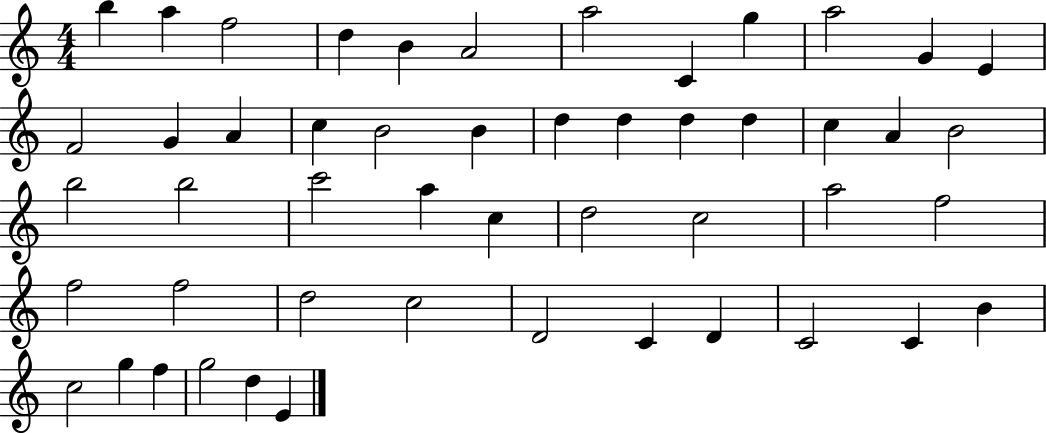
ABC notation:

X:1
T:
M:4/4
L:1/8
K:C
b2 a2 f4 | d2 B2 A4 | a4 C2 g2 | a4 G2 E2 |
F4 G2 A2 | c2 B4 B2 | d2 d2 d2 d2 | c2 A2 B4 |
b4 b4 | c'4 a2 c2 | d4 c4 | a4 f4 |
f4 f4 | d4 c4 | D4 C2 D2 | C4 C2 B2 |
c4 g2 f2 | g4 d2 E2 |]